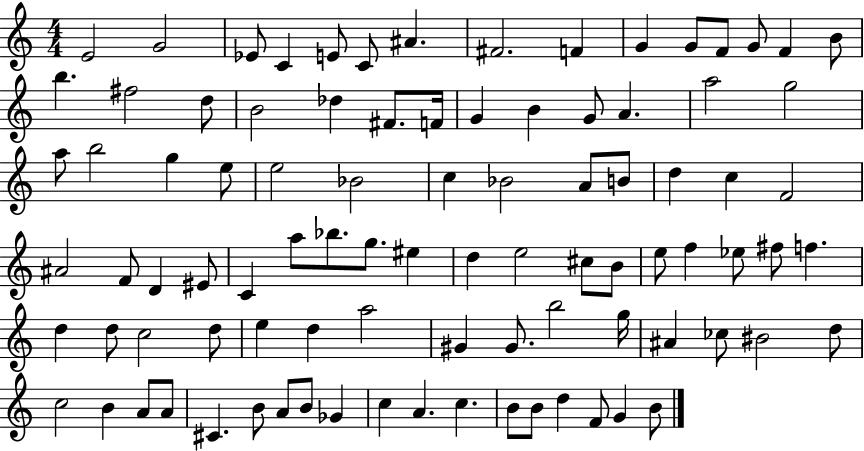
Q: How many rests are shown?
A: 0